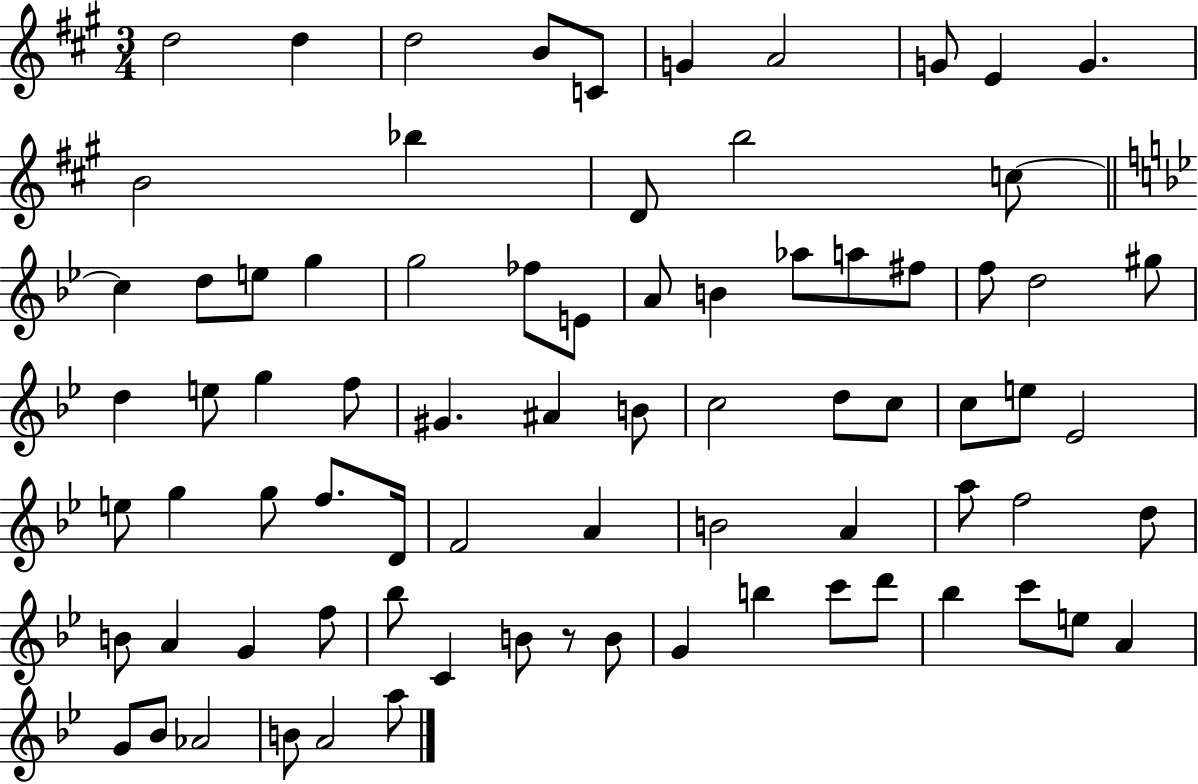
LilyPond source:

{
  \clef treble
  \numericTimeSignature
  \time 3/4
  \key a \major
  d''2 d''4 | d''2 b'8 c'8 | g'4 a'2 | g'8 e'4 g'4. | \break b'2 bes''4 | d'8 b''2 c''8~ | \bar "||" \break \key bes \major c''4 d''8 e''8 g''4 | g''2 fes''8 e'8 | a'8 b'4 aes''8 a''8 fis''8 | f''8 d''2 gis''8 | \break d''4 e''8 g''4 f''8 | gis'4. ais'4 b'8 | c''2 d''8 c''8 | c''8 e''8 ees'2 | \break e''8 g''4 g''8 f''8. d'16 | f'2 a'4 | b'2 a'4 | a''8 f''2 d''8 | \break b'8 a'4 g'4 f''8 | bes''8 c'4 b'8 r8 b'8 | g'4 b''4 c'''8 d'''8 | bes''4 c'''8 e''8 a'4 | \break g'8 bes'8 aes'2 | b'8 a'2 a''8 | \bar "|."
}